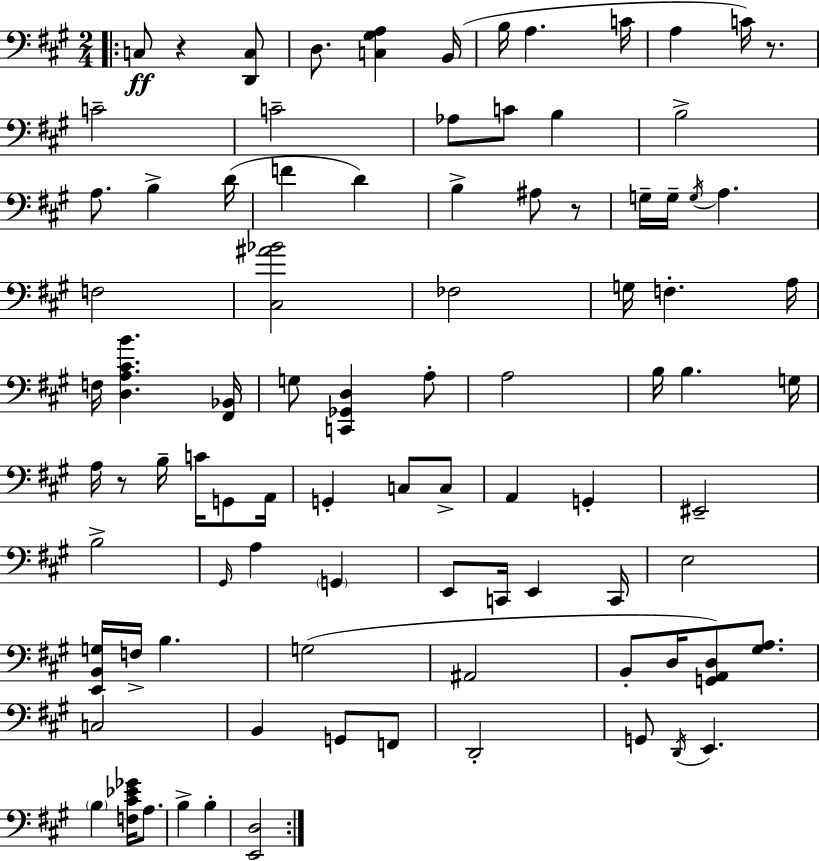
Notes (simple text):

C3/e R/q [D2,C3]/e D3/e. [C3,G#3,A3]/q B2/s B3/s A3/q. C4/s A3/q C4/s R/e. C4/h C4/h Ab3/e C4/e B3/q B3/h A3/e. B3/q D4/s F4/q D4/q B3/q A#3/e R/e G3/s G3/s {G3/s} A3/q. F3/h [C#3,A#4,Bb4]/h Fb3/h G3/s F3/q. A3/s F3/s [D3,A3,C#4,B4]/q. [F#2,Bb2]/s G3/e [C2,Gb2,D3]/q A3/e A3/h B3/s B3/q. G3/s A3/s R/e B3/s C4/s G2/e A2/s G2/q C3/e C3/e A2/q G2/q E#2/h B3/h {G#2/s} A3/q G2/q E2/e C2/s E2/q C2/s E3/h [E2,B2,G3]/s F3/s B3/q. G3/h A#2/h B2/e D3/s [G2,A2,D3]/e [G#3,A3]/e. C3/h B2/q G2/e F2/e D2/h G2/e {D2/s} E2/q. B3/q [F3,C#4,Eb4,Gb4]/s A3/e. B3/q B3/q [E2,D3]/h